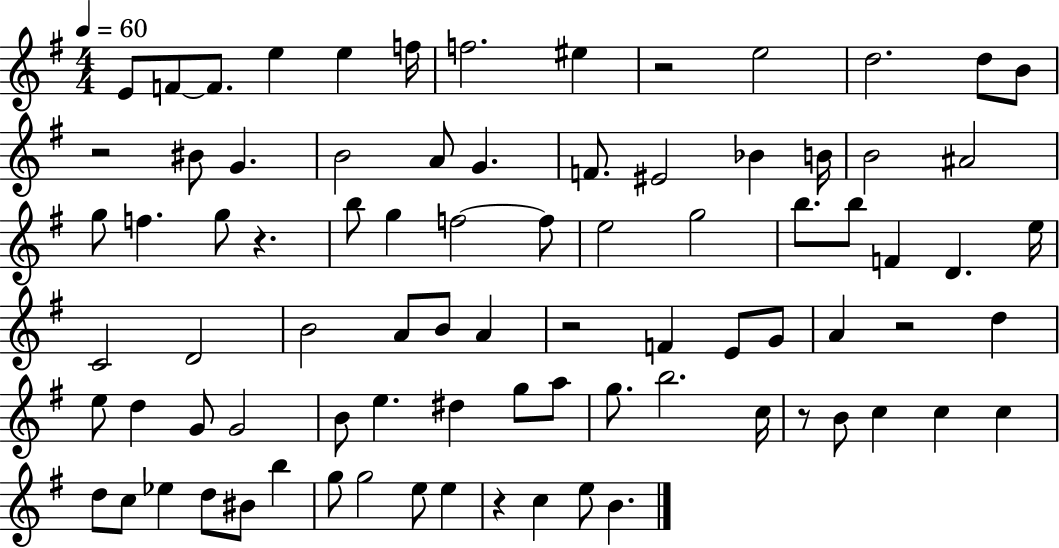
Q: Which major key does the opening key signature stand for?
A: G major